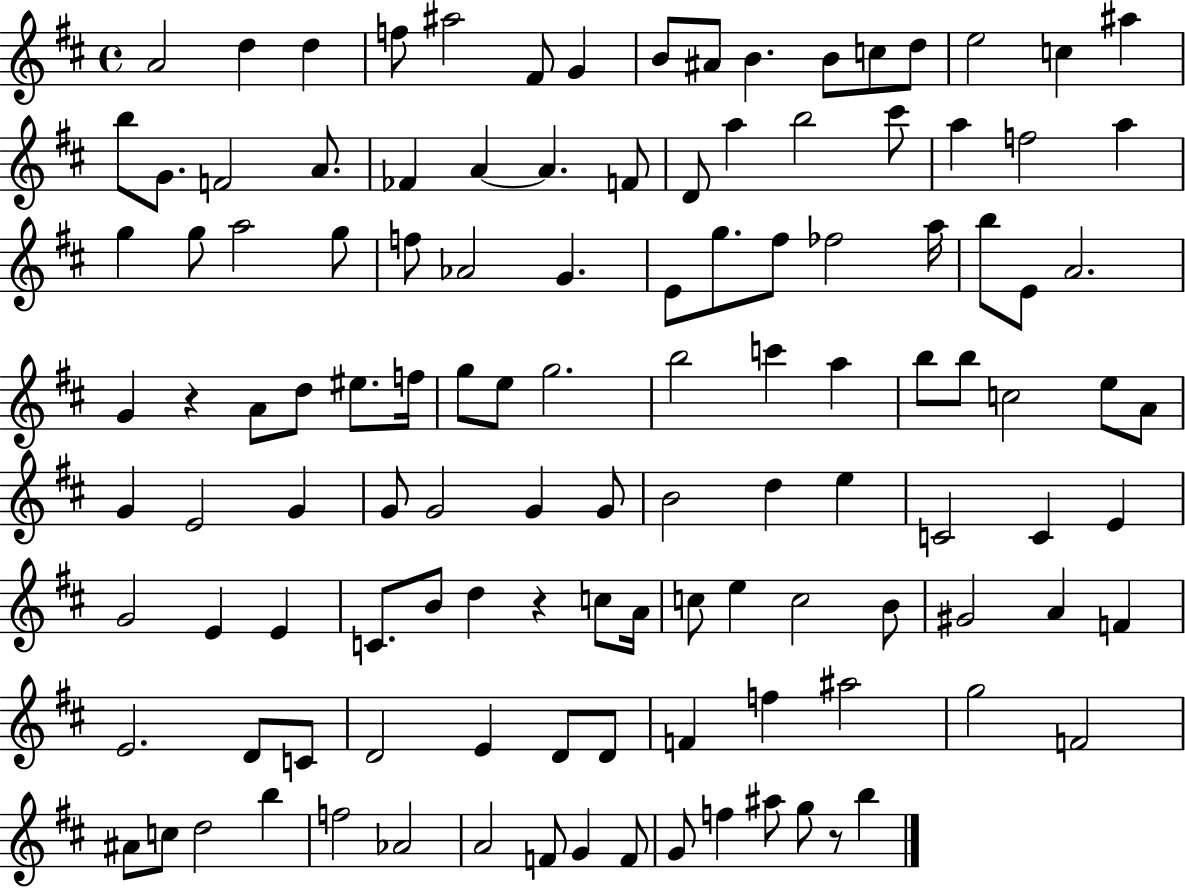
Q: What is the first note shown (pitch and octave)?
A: A4